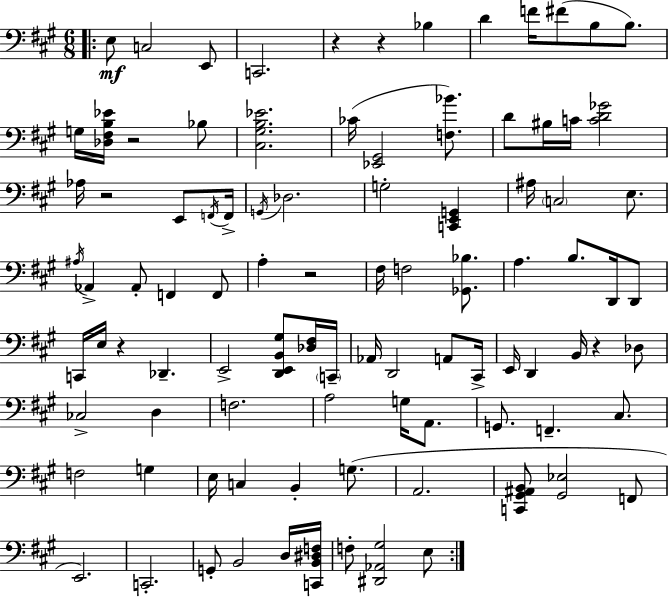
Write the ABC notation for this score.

X:1
T:
M:6/8
L:1/8
K:A clef=bass
|: !mf!E, =C,4 E,, | =C,,6 | z2 z2 _B,2 | D2 =F/2 (^F B, B,3/2) |
=G,/2 [_D,F,B,_E]/2 z4 _B, | [C,G,B,_E]6 | (_C/2 [_E,,G,,]4 [=F,_B]3/2) | D ^B,/2 =C/2 [=CD_G]4 |
_A,/2 z4 E,, {/=F,,/2} !accent!=F,,/2 | {/=G,,/2} _D,6 | .=G,4 [=C,,E,,=G,,]2 | ^A,/2 =C,4 E,3/2 |
{/^A,/2} !accent!_A,,2 ._A,, =F,,2 =F,, | .A,2 z4 | F,/2 =F,4 [_G,,_B,]3/2 | A,3 B,3/2 D,,/2 D,, |
=C,,/2 E,/2 z2 !tenuto!_D,,3 | !accent!E,,4 [D,,E,,B,,G,] [_D,F,]/2 !tenuto!=C,,/2 | _A,,/2 D,,4 =A,, !accent!C,,/2 | E,,/2 D,,2 B,,/2 z2 _D, |
!accent!_C,4 D,2 | =F,6 | A,4 =G,/2 A,,3/2 | =G,,3/2 !tenuto!=F,,3 C,3/2 |
=F,4 =G,2 | E,/2 =C,2 .B,,2 (=G,3/2 | A,,6 | [=C,,G,,^A,,B,,] [G,,_E,]4 =F,, |
E,,6) | .=C,,6 | .=G,, B,,4 D,/2 [=C,,B,,^D,=F,]/2 | .=F, [^D,,_A,,G,]4 E, :|